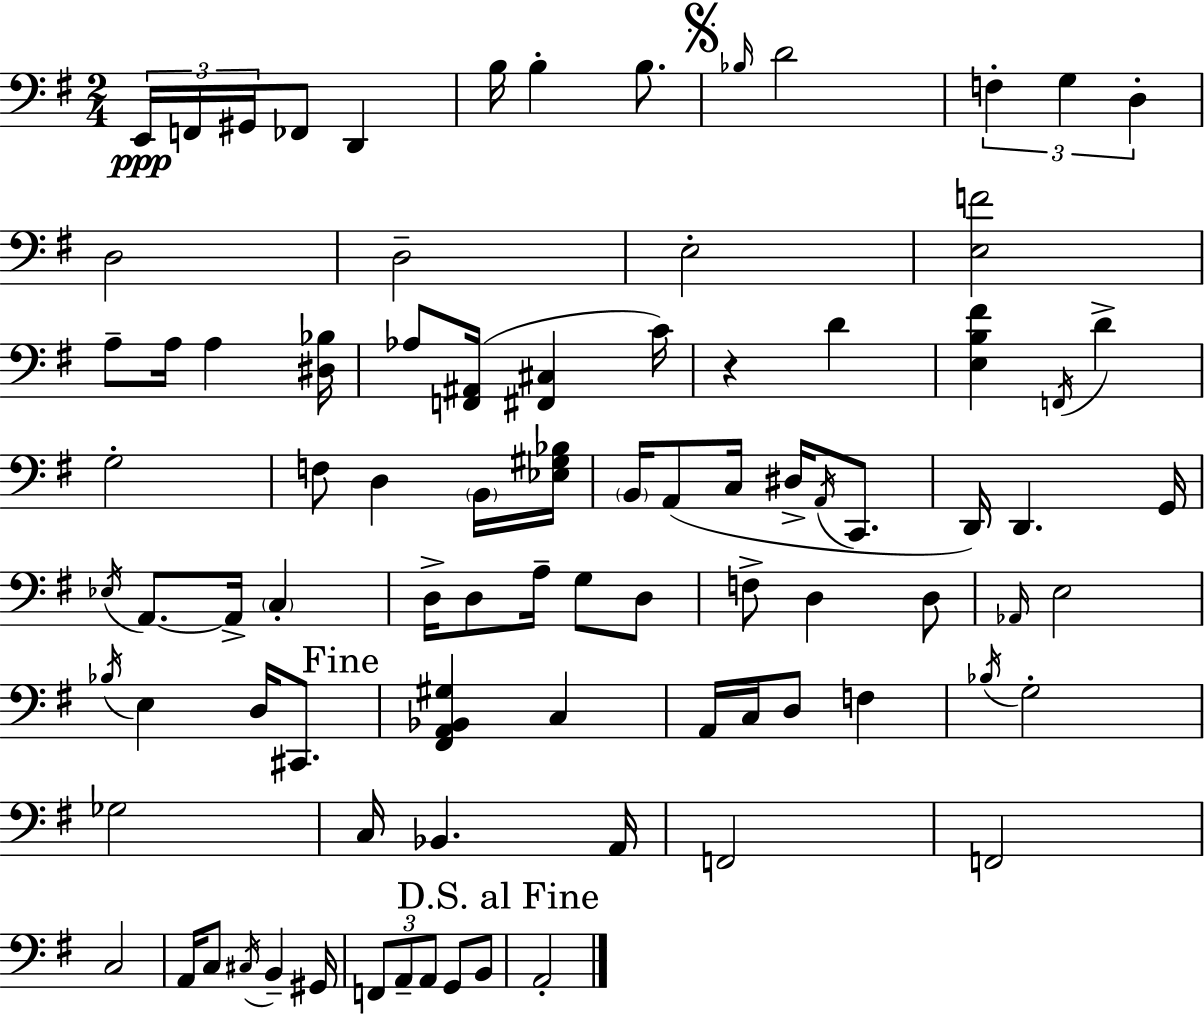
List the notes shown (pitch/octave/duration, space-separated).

3(E2/s F2/s G#2/s) Fb2/e D2/q B3/s B3/q B3/e. {Bb3/s} D4/h 3(F3/q G3/q D3/q) D3/h D3/h E3/h [E3,F4]/h A3/e A3/s A3/q [D#3,Bb3]/s Ab3/e [F2,A#2]/s [F#2,C#3]/q C4/s R/q D4/q [E3,B3,F#4]/q {F2/s} D4/q G3/h F3/e D3/q B2/s [Eb3,G#3,Bb3]/s B2/s A2/e C3/s D#3/s {A2/s} C2/e. D2/s D2/q. G2/s {Eb3/s} A2/e. A2/s C3/q D3/s D3/e A3/s G3/e D3/e F3/e D3/q D3/e {Ab2/s} E3/h {Bb3/s} E3/q D3/s C#2/e. [F#2,A2,Bb2,G#3]/q C3/q A2/s C3/s D3/e F3/q {Bb3/s} G3/h Gb3/h C3/s Bb2/q. A2/s F2/h F2/h C3/h A2/s C3/e {C#3/s} B2/q G#2/s 3(F2/e A2/e A2/e) G2/e B2/e A2/h